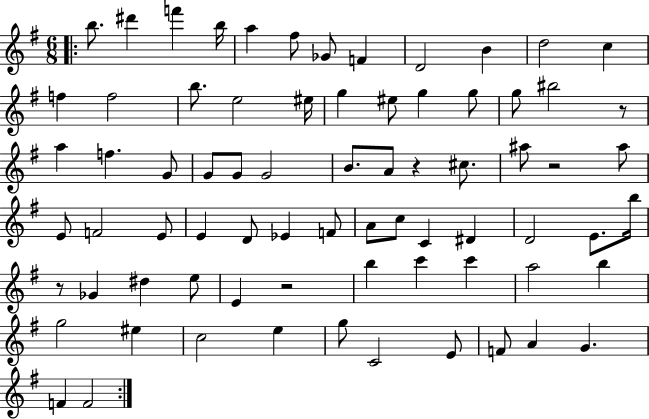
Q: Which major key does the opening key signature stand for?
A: G major